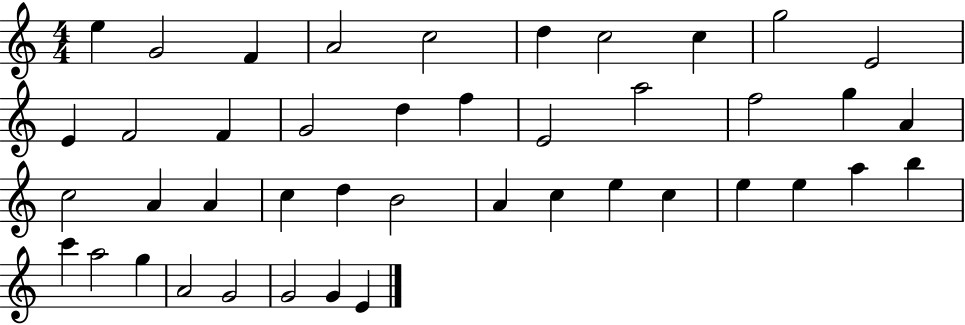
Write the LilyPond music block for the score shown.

{
  \clef treble
  \numericTimeSignature
  \time 4/4
  \key c \major
  e''4 g'2 f'4 | a'2 c''2 | d''4 c''2 c''4 | g''2 e'2 | \break e'4 f'2 f'4 | g'2 d''4 f''4 | e'2 a''2 | f''2 g''4 a'4 | \break c''2 a'4 a'4 | c''4 d''4 b'2 | a'4 c''4 e''4 c''4 | e''4 e''4 a''4 b''4 | \break c'''4 a''2 g''4 | a'2 g'2 | g'2 g'4 e'4 | \bar "|."
}